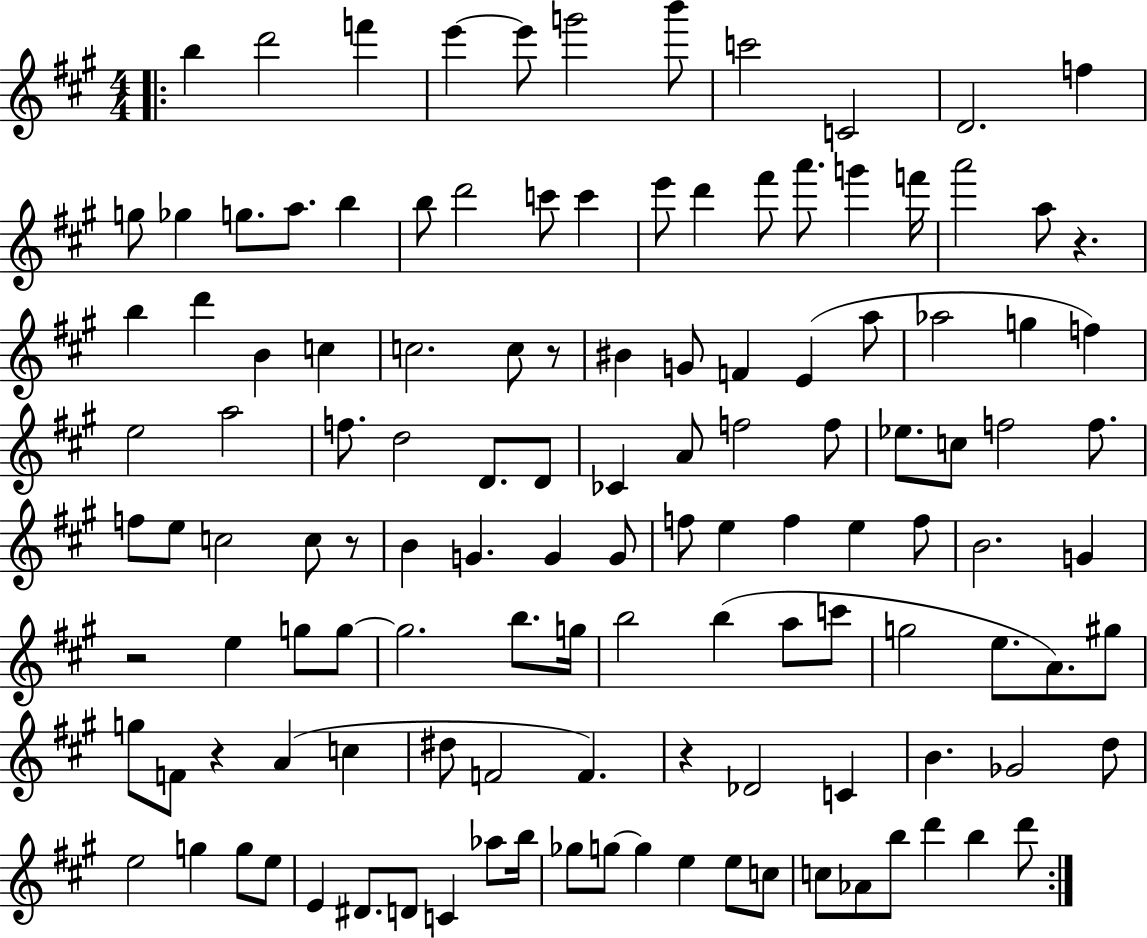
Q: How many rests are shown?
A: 6